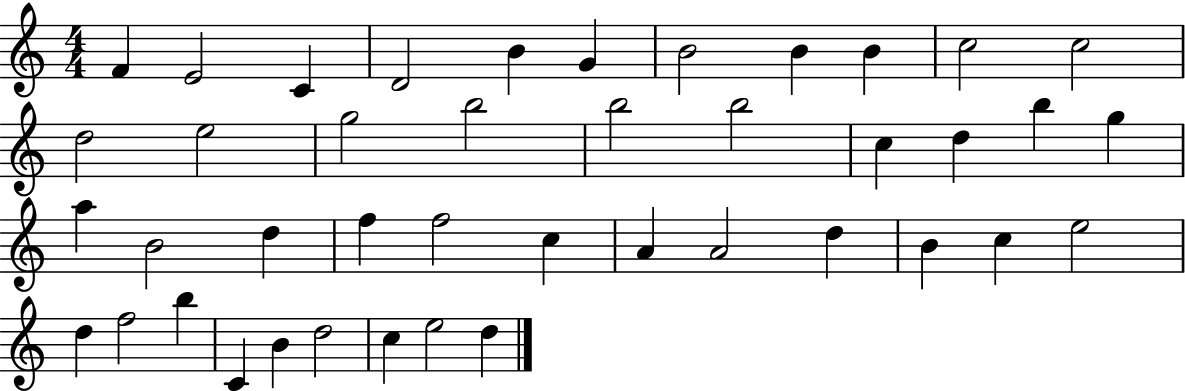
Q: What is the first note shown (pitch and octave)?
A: F4